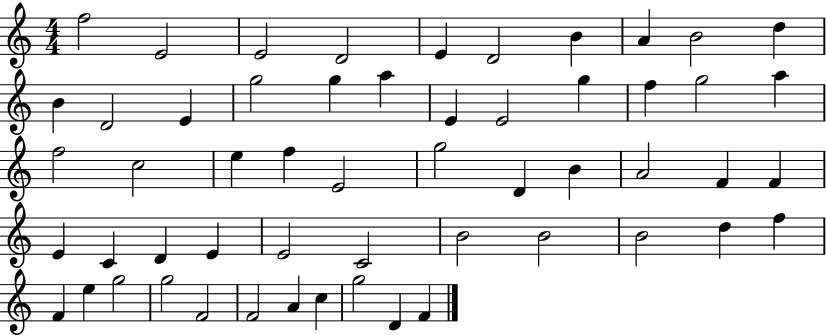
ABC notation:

X:1
T:
M:4/4
L:1/8
K:C
f4 E4 | E4 D4 | E2 D4 B2 | A2 B4 d2 |
B2 D4 E2 | g4 g2 a2 | E2 E4 g2 | f2 g4 a2 |
f4 c4 | e2 f2 E4 | g4 D2 B2 | A4 F2 F2 |
E2 C2 D2 E2 | E4 C4 | B4 B4 | B4 d2 f2 |
F2 e2 g4 | g4 F4 | F4 A2 c2 | g4 D2 F2 |]